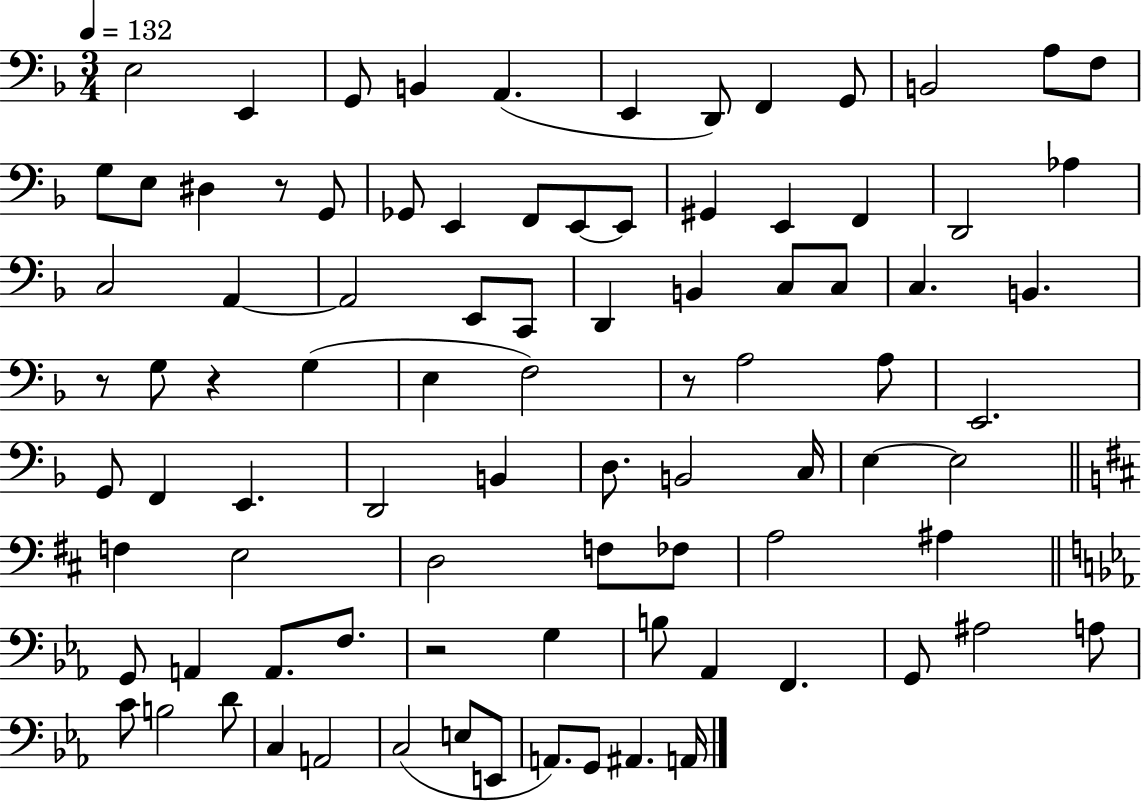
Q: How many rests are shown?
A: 5